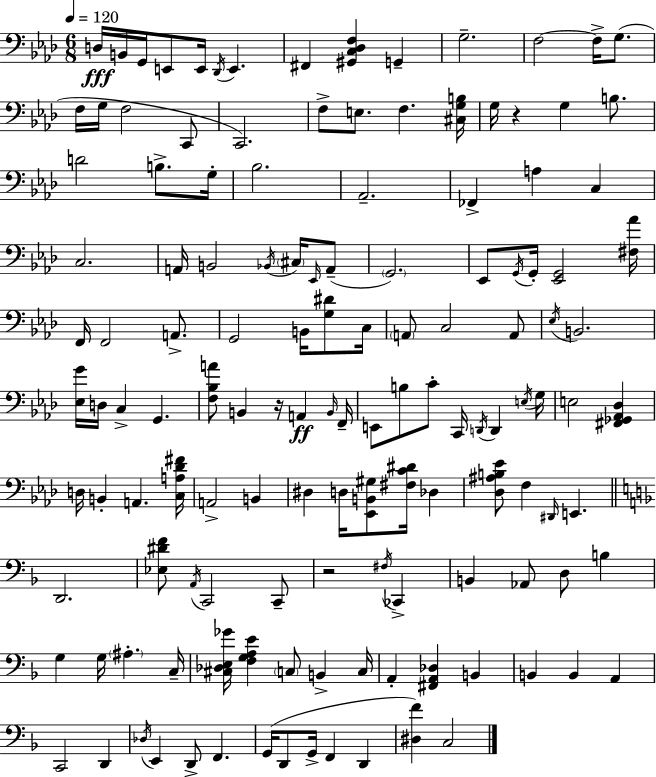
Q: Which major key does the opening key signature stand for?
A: Ab major